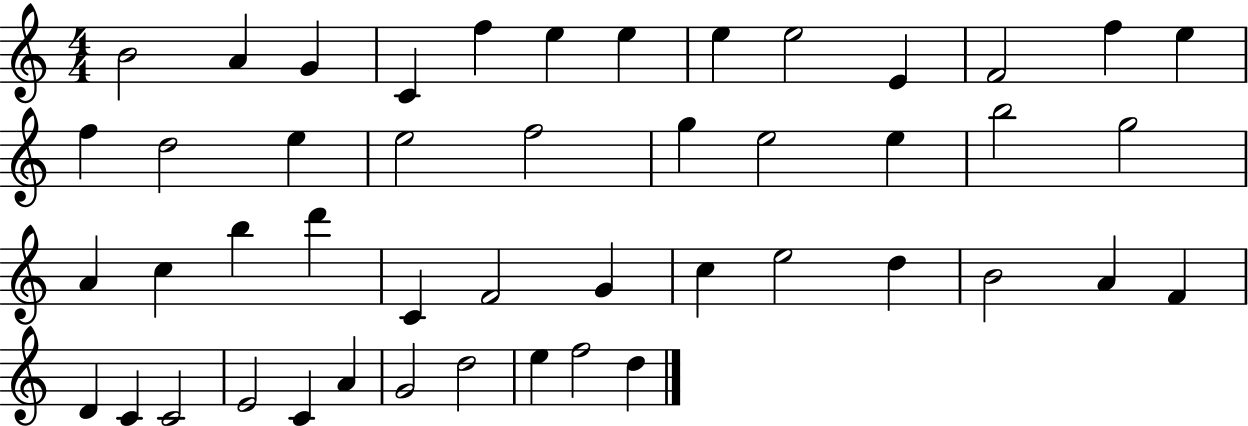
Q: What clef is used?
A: treble